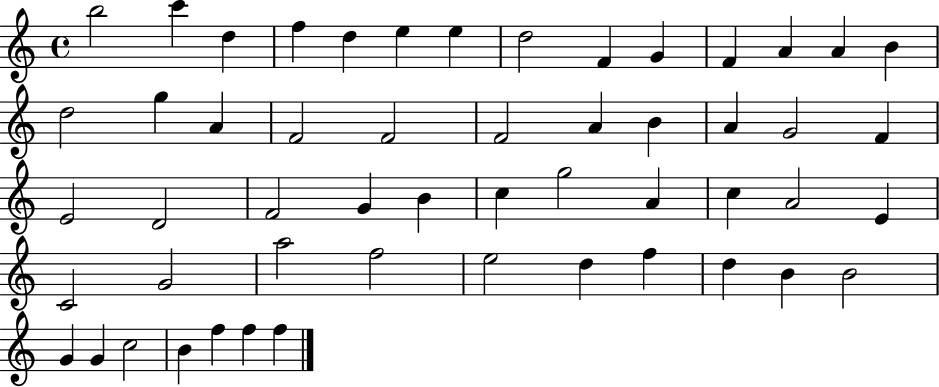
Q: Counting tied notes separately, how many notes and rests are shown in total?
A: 53